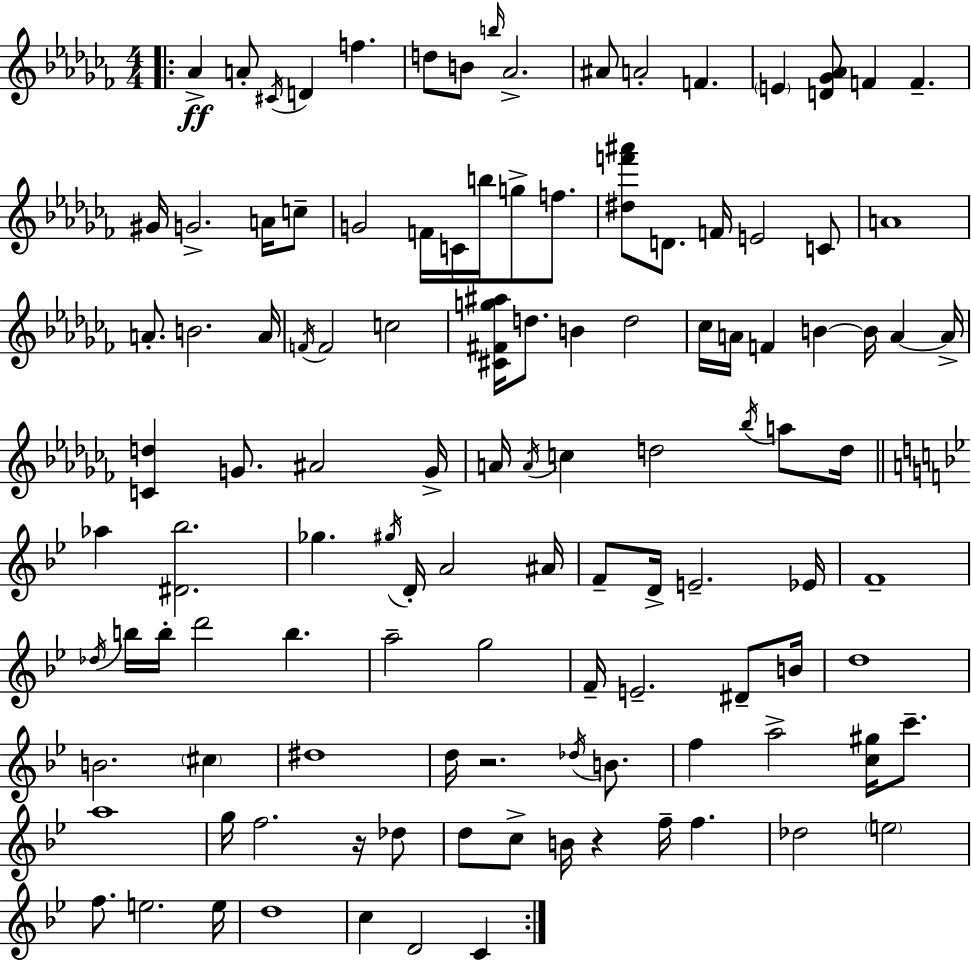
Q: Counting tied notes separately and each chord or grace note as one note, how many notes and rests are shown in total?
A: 115